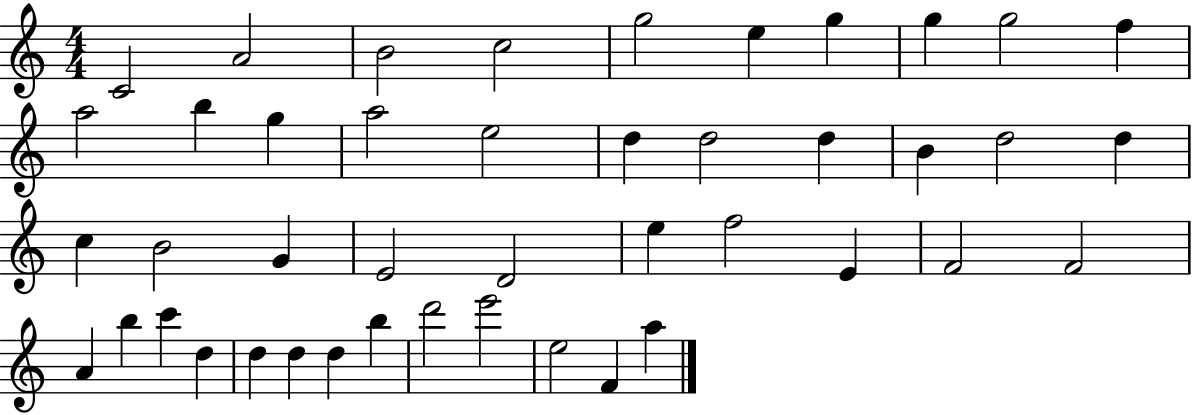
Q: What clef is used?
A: treble